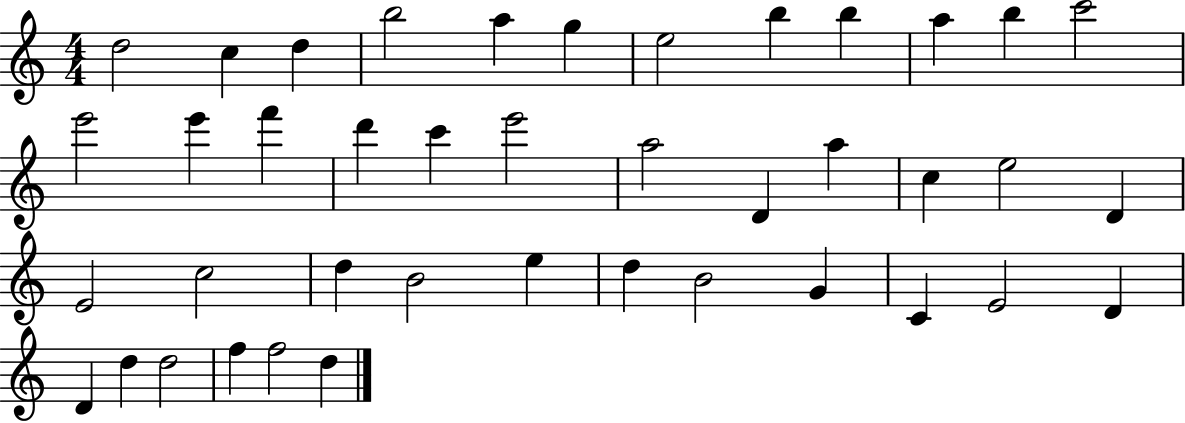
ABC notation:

X:1
T:
M:4/4
L:1/8
K:C
d4 c2 d2 | b4 a2 g2 | e4 b2 b2 | a2 b2 c'4 |
e'4 e'2 f'2 | d'2 c'2 e'4 | a4 D2 a2 | c2 e4 D2 |
E4 c4 | d2 B4 e2 | d2 B4 G2 | C2 E4 D2 |
D2 d2 d4 | f2 f4 d2 |]